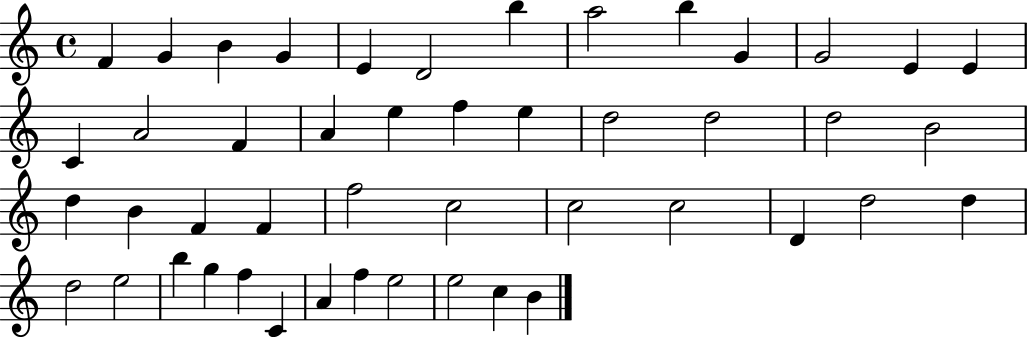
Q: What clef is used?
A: treble